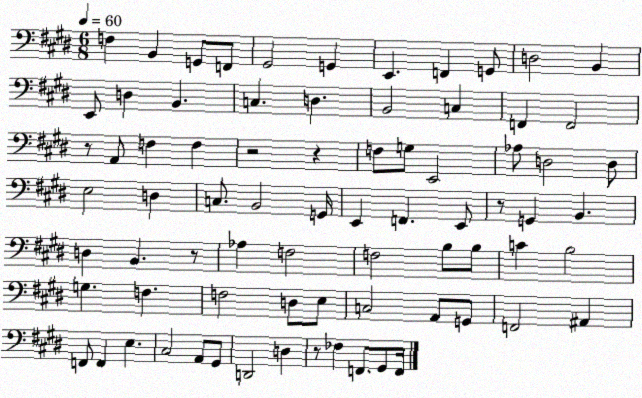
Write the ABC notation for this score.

X:1
T:
M:6/8
L:1/8
Q:1/4=60
K:E clef=bass
=F,2 B,,2 =G,, =F,, | G,,4 =G,,2 | E,,3 =F,,2 =G,, | =D,4 B,,2 |
E,, =D,2 B,,3 | =C,3 =D,3 | B,,4 =C,2 | =F,,2 =F,,4 |
z A,, =F,2 =F,2 | z4 z2 | =F, =G, E,,4 | _A, =D,4 =D, |
E,4 =D,2 | =C,3/2 B,,4 =G,,/2 | E,,2 =F,,3 E,, | z =G,,2 B,,3 |
=D,2 B,,3 z | _A,2 =F,4 | =F,4 B, B, | =C2 B,4 |
=G,3 =F,3 | =F,4 =D, E, | =C,4 A,, =G,, | =F,,4 ^A,,2 |
=F,, =F,,2 E,3 | C,4 A,, G,, | =D,,4 =D,2 | z _F,2 =F,,3/2 G,, =F,,/2 |]